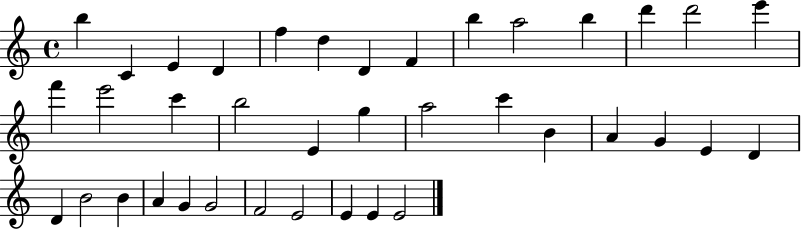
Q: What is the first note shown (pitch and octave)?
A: B5